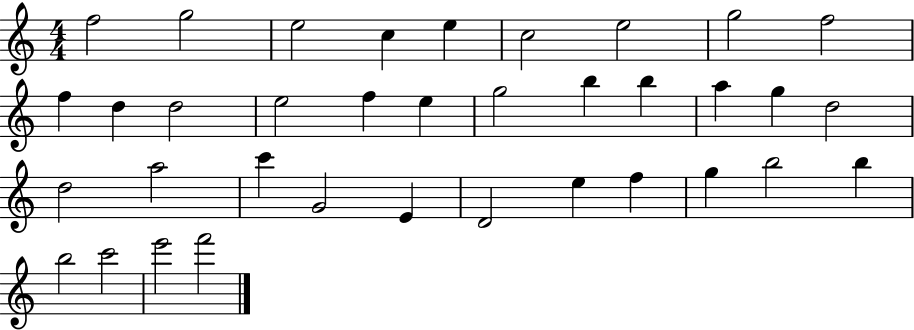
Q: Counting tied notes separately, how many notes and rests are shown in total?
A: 36